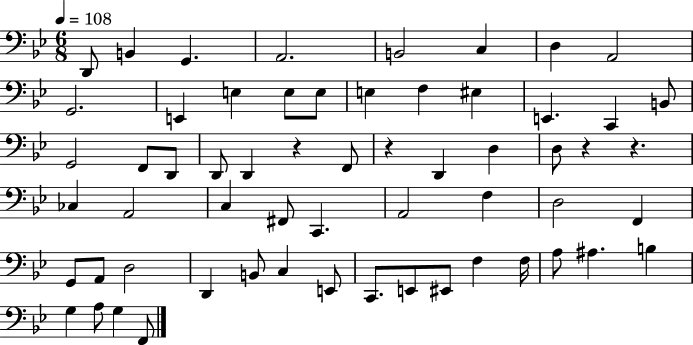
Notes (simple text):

D2/e B2/q G2/q. A2/h. B2/h C3/q D3/q A2/h G2/h. E2/q E3/q E3/e E3/e E3/q F3/q E#3/q E2/q. C2/q B2/e G2/h F2/e D2/e D2/e D2/q R/q F2/e R/q D2/q D3/q D3/e R/q R/q. Cb3/q A2/h C3/q F#2/e C2/q. A2/h F3/q D3/h F2/q G2/e A2/e D3/h D2/q B2/e C3/q E2/e C2/e. E2/e E#2/e F3/q F3/s A3/e A#3/q. B3/q G3/q A3/e G3/q F2/e